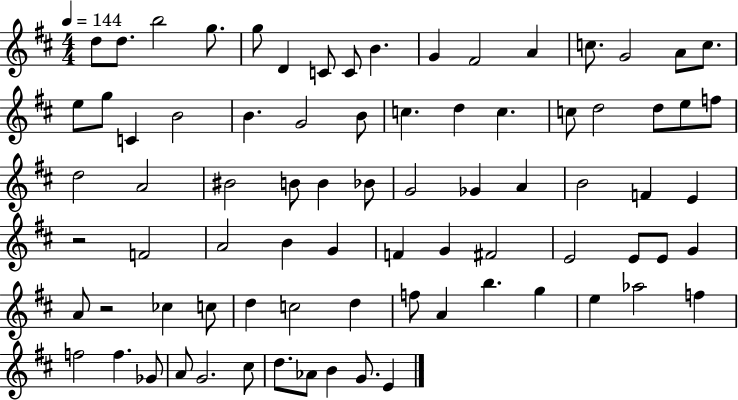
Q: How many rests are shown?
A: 2